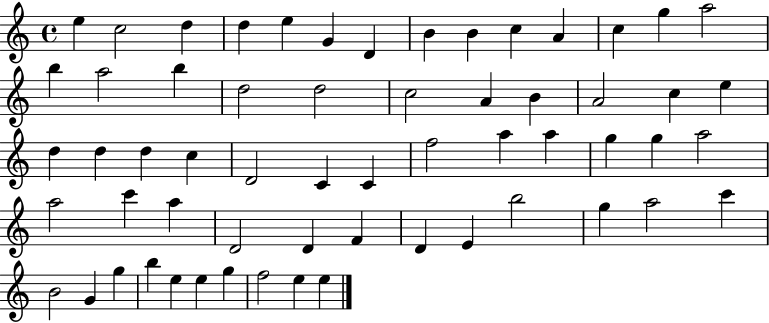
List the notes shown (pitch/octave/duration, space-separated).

E5/q C5/h D5/q D5/q E5/q G4/q D4/q B4/q B4/q C5/q A4/q C5/q G5/q A5/h B5/q A5/h B5/q D5/h D5/h C5/h A4/q B4/q A4/h C5/q E5/q D5/q D5/q D5/q C5/q D4/h C4/q C4/q F5/h A5/q A5/q G5/q G5/q A5/h A5/h C6/q A5/q D4/h D4/q F4/q D4/q E4/q B5/h G5/q A5/h C6/q B4/h G4/q G5/q B5/q E5/q E5/q G5/q F5/h E5/q E5/q